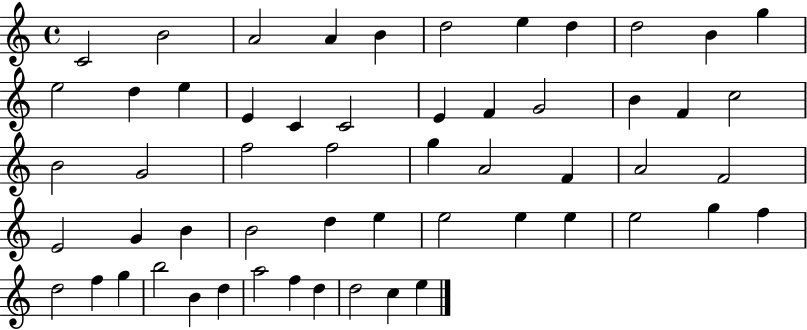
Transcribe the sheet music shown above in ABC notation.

X:1
T:
M:C
L:1/8
K:C
C4 B4 | A4 A2 B2 | d4 e2 d2 | d4 B2 g2 |
e4 d2 e2 | E2 C2 C4 | E2 F2 G4 | B2 F2 c4 |
B4 G4 | f4 f4 | g2 A4 F2 | A4 F4 |
E4 G2 B2 | B4 d2 e2 | e4 e2 e2 | e4 g2 f2 |
d4 f2 g2 | b4 B2 d2 | a4 f2 d2 | d4 c2 e2 |]